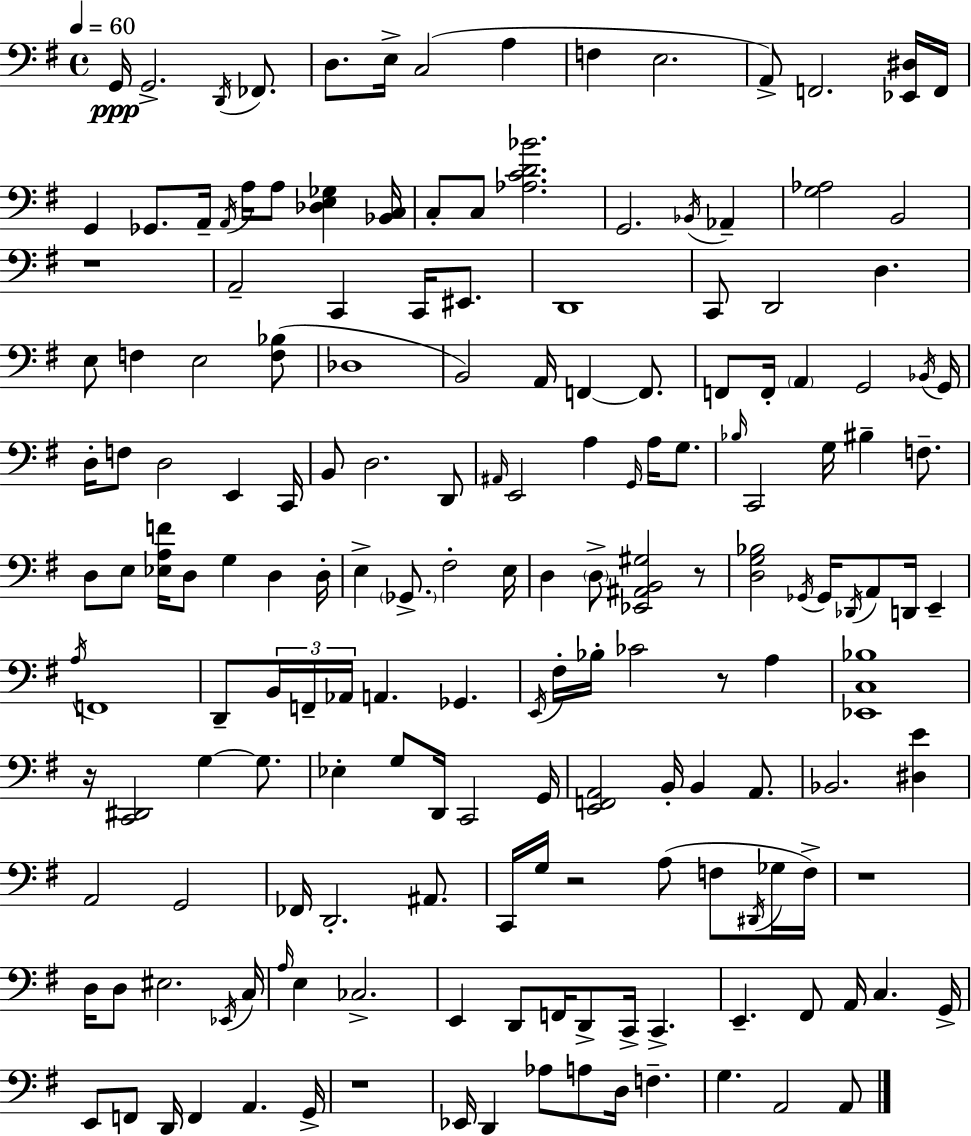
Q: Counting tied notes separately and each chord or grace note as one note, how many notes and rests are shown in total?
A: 174